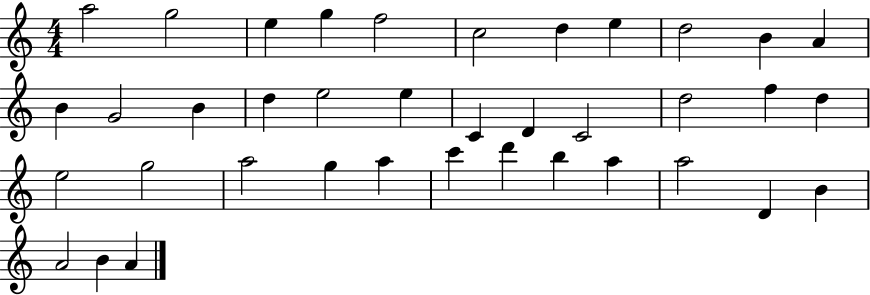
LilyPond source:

{
  \clef treble
  \numericTimeSignature
  \time 4/4
  \key c \major
  a''2 g''2 | e''4 g''4 f''2 | c''2 d''4 e''4 | d''2 b'4 a'4 | \break b'4 g'2 b'4 | d''4 e''2 e''4 | c'4 d'4 c'2 | d''2 f''4 d''4 | \break e''2 g''2 | a''2 g''4 a''4 | c'''4 d'''4 b''4 a''4 | a''2 d'4 b'4 | \break a'2 b'4 a'4 | \bar "|."
}